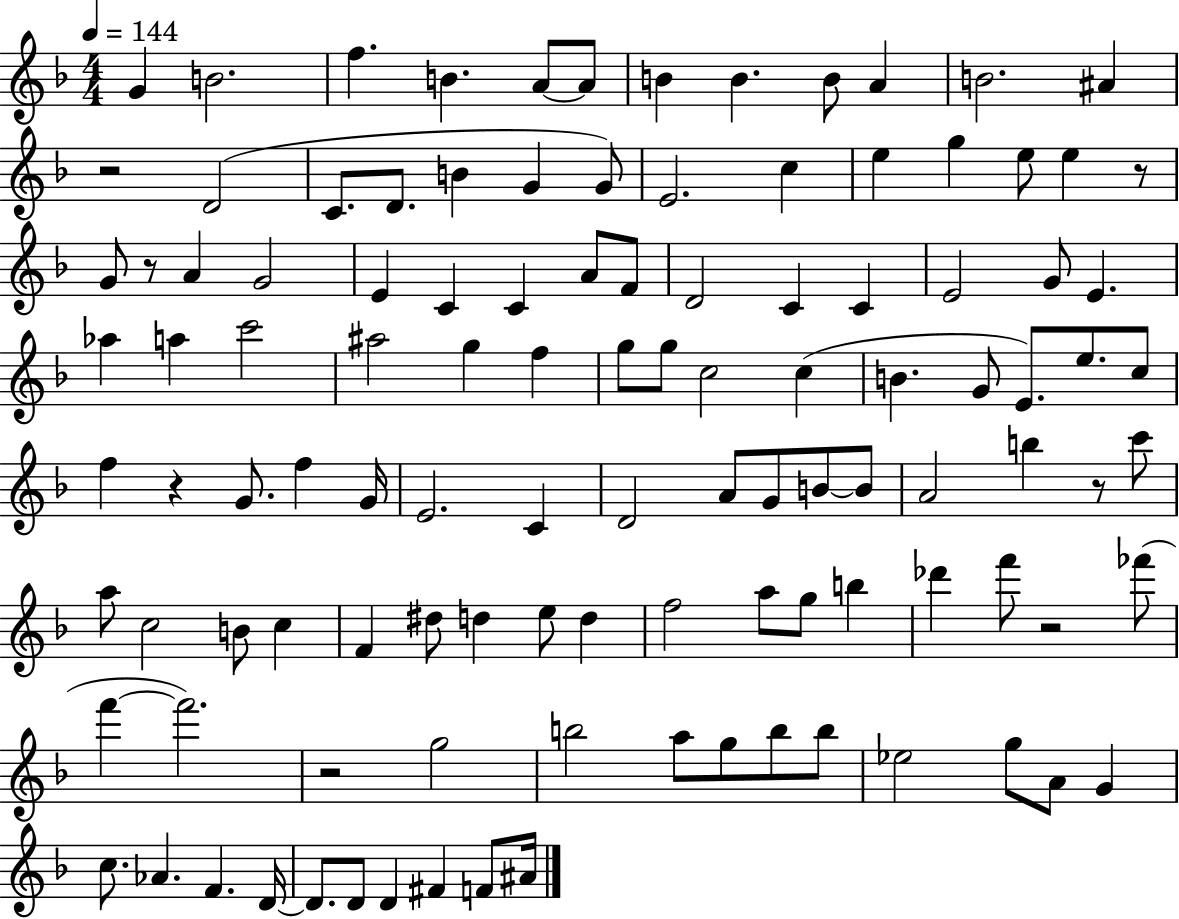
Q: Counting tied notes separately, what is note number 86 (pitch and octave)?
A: G5